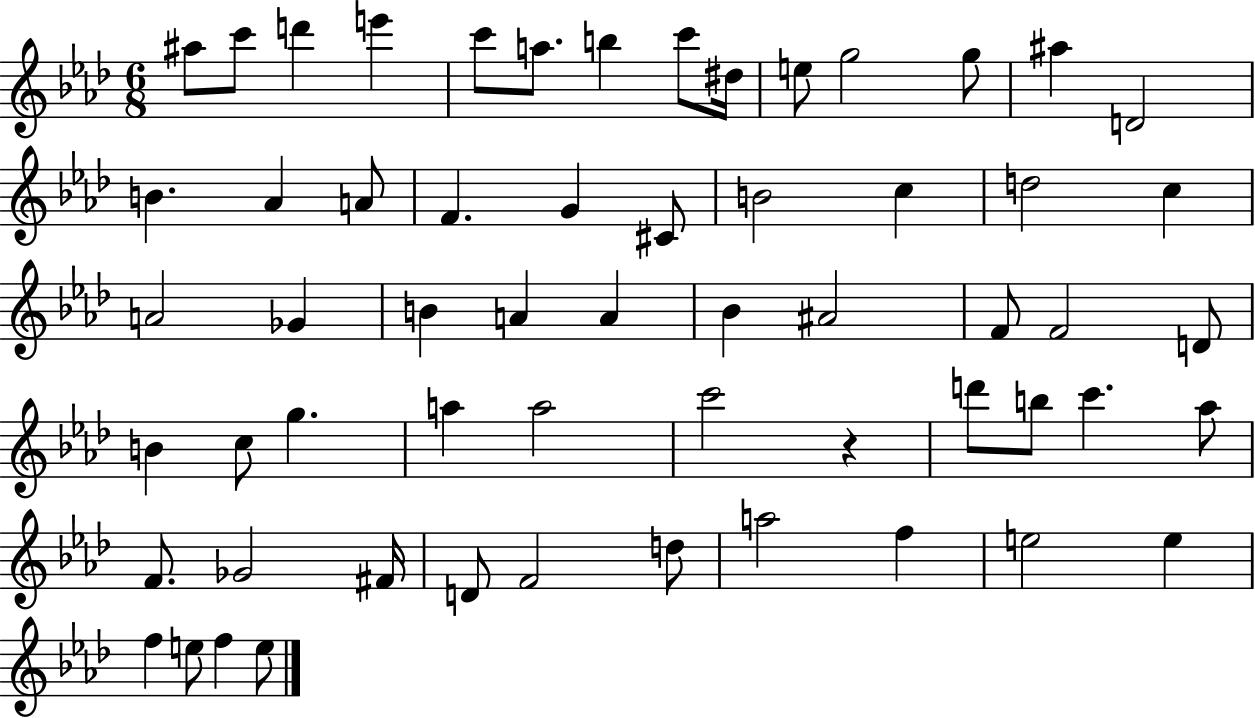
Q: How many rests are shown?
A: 1